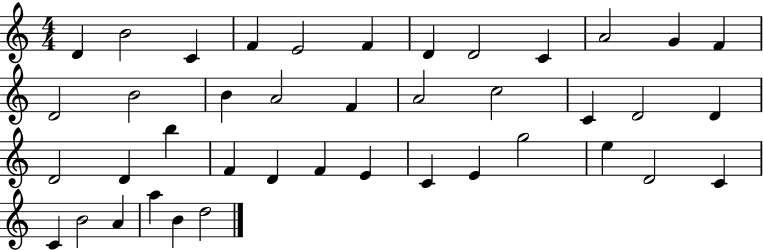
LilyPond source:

{
  \clef treble
  \numericTimeSignature
  \time 4/4
  \key c \major
  d'4 b'2 c'4 | f'4 e'2 f'4 | d'4 d'2 c'4 | a'2 g'4 f'4 | \break d'2 b'2 | b'4 a'2 f'4 | a'2 c''2 | c'4 d'2 d'4 | \break d'2 d'4 b''4 | f'4 d'4 f'4 e'4 | c'4 e'4 g''2 | e''4 d'2 c'4 | \break c'4 b'2 a'4 | a''4 b'4 d''2 | \bar "|."
}